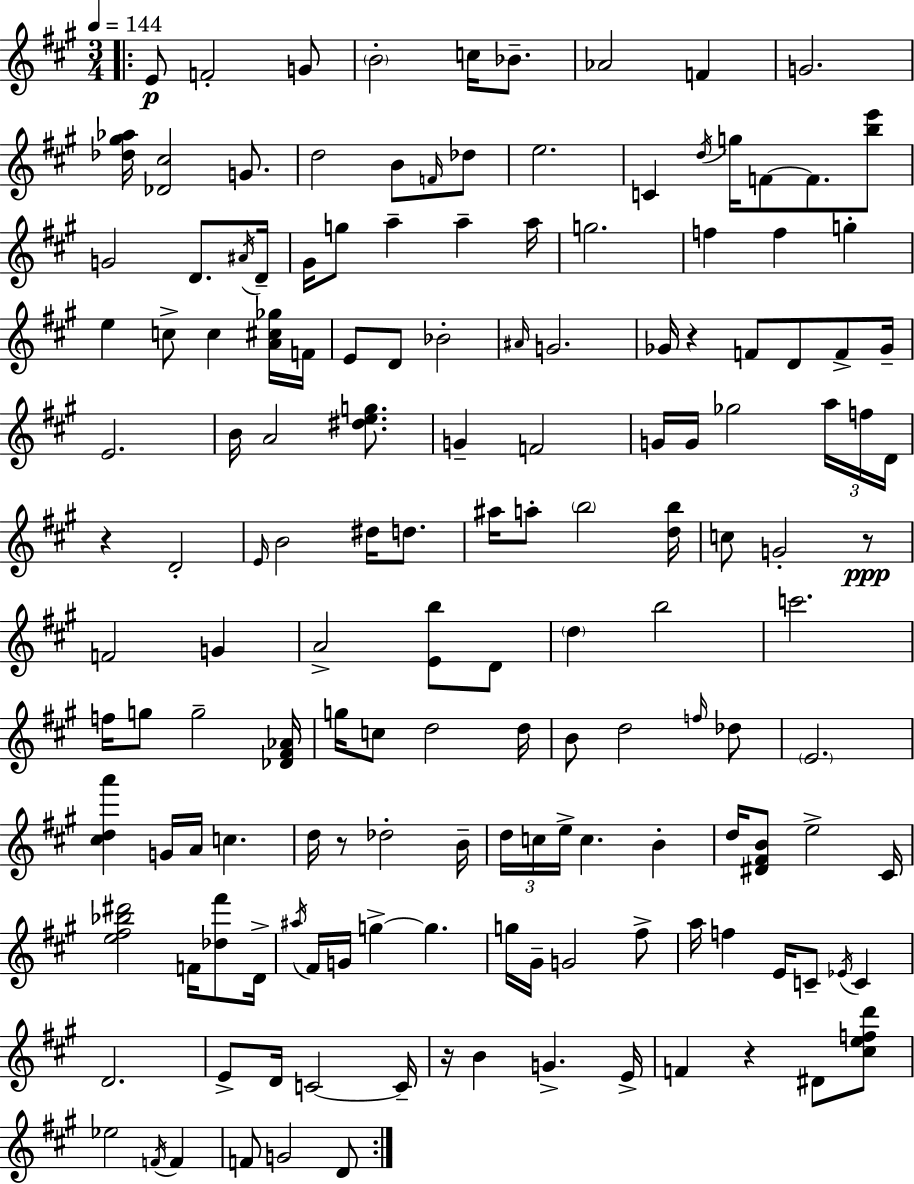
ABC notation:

X:1
T:
M:3/4
L:1/8
Q:1/4=144
K:A
|: !p!E .=F4 =G | .B4 =c/2 !tenuto!_B3/2 | _A4 =F2 | =G6 |
[_dg_a]/2 [_Dc]4 =G3/2 | d4 B {=F/2} _d | e6 | =C2 {/d/2} =g/2 =F- =F3/2 [be'] |
=G4 D3/2 {/^A/2} !tenuto!D/2 | G/2 =g !tenuto!a2 !tenuto!a2 a/2 | =g6 | =f2 =f2 .=g2 |
e2 !accent!=c =c2 [A^c_g]/2 =F/2 | E D ._B4 | {^A/2} =G6 | _G/2 z2 =F D !accent!=F !tenuto!_G/2 |
E6 | B/2 A4 [^de=g]3/2 | !tenuto!=G2 =F4 | =G/2 =G/2 _g4 (3a/2 =f/2 D/2 |
z2 .D4 | {E/2} B4 ^d/2 =d3/2 | ^a/2 .=a b4 [db]/2 | =c .=G4 !ppp!z |
=F4 =G2 | !accent!A4 [Eb] D | d2 b4 | =c'6 |
=f/2 =g !tenuto!=g4 [_D^F_A]/2 | =g/2 =c d4 d/2 | B d4 {=f/2} _d | E6 |
[cda']2 =G/2 A/2 =c3 | d/2 z ._d4 !tenuto!B/2 | (3d/2 =c/2 !accent!e/2 =c3 .B2 | d/2 [^DFB] !accent!e4 C/2 |
[ef_b^d']4 =F/2 [_d^f'] !accent!=D/2 | {/^a/2} F/2 =G/2 !accent!=g2- =g3 | =g/2 !tenuto!^G/2 =G4 !accent!f | a/2 =f2 E/2 !tenuto!=C {/_E/2} =C2 |
D6 | !accent!E D/2 =C4- !tenuto!=C/2 | z/2 B2 !accent!=G3 !accent!E/2 | =F2 z2 ^D [ce=f=d'] |
_e4 {/=F/2} =F2 | =F =G4 D :|